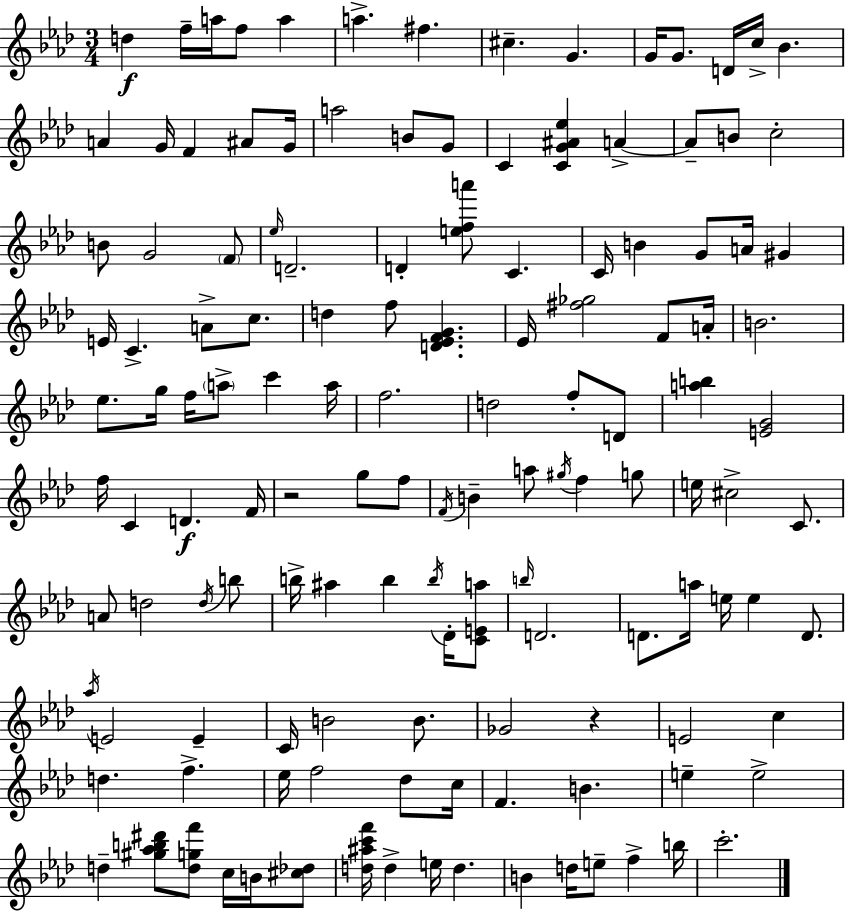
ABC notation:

X:1
T:
M:3/4
L:1/8
K:Ab
!f!=d2 !tenuto!f/2 =a/2 f =a2 | !accent!=a3 ^f3 | !tenuto!^c3 G3 | G/2 G3/2 =D/2 !accent!c/2 B3 |
=A2 G/2 F2 ^A G/2 | =a4 =B G | C2 [CG^Ae]2 !accent!=A2- | !tenuto!=A =B .c4 |
=B G4 F | {e/2} !tenuto!=D6 | .=D2 [=ef=a'] C3 | C/2 =B2 G =A/2 ^G2 |
=E/2 !accent!C3 !accent!=A c3/2 | =d2 f [=DEFG]3 | E/2 [^f_g]4 =F .=A/2 | =B6 |
e3/2 g/2 f/2 !accent!=a c'2 =a/2 | f6 | =d4 .f =D | [=a=b]2 [=EG]4 |
f/2 C2 !f!=D3 F/2 | z4 g f | {/F/2} !tenuto!=B2 =a {/^g/2} f2 =g | =e/2 !accent!^c4 =C3/2 |
=A =d4 {/=d/2} =b | !accent!=b/2 ^a2 =b2 {/=b/2} .D/2 [C=E=a] | {=b/2} =D6 | =D3/2 =a/2 =e/2 =e2 =D3/2 |
{/a/2} =E4 !tenuto!=E2 | C/2 =B4 =B3/2 | _G4 z2 | =E4 c2 |
=d3 !accent!f3 | e/2 f4 d c/2 | F3 =B3 | !tenuto!=e2 !accent!=e4 |
!tenuto!=d2 [^ga=b^d'] [=d=gf'] c/2 =B/2 [^c_d] | [=d^ac'f']/2 !accent!=d2 =e/2 =d3 | =B2 =d/2 !tenuto!=e !accent!f2 =b/2 | .c'6 |]